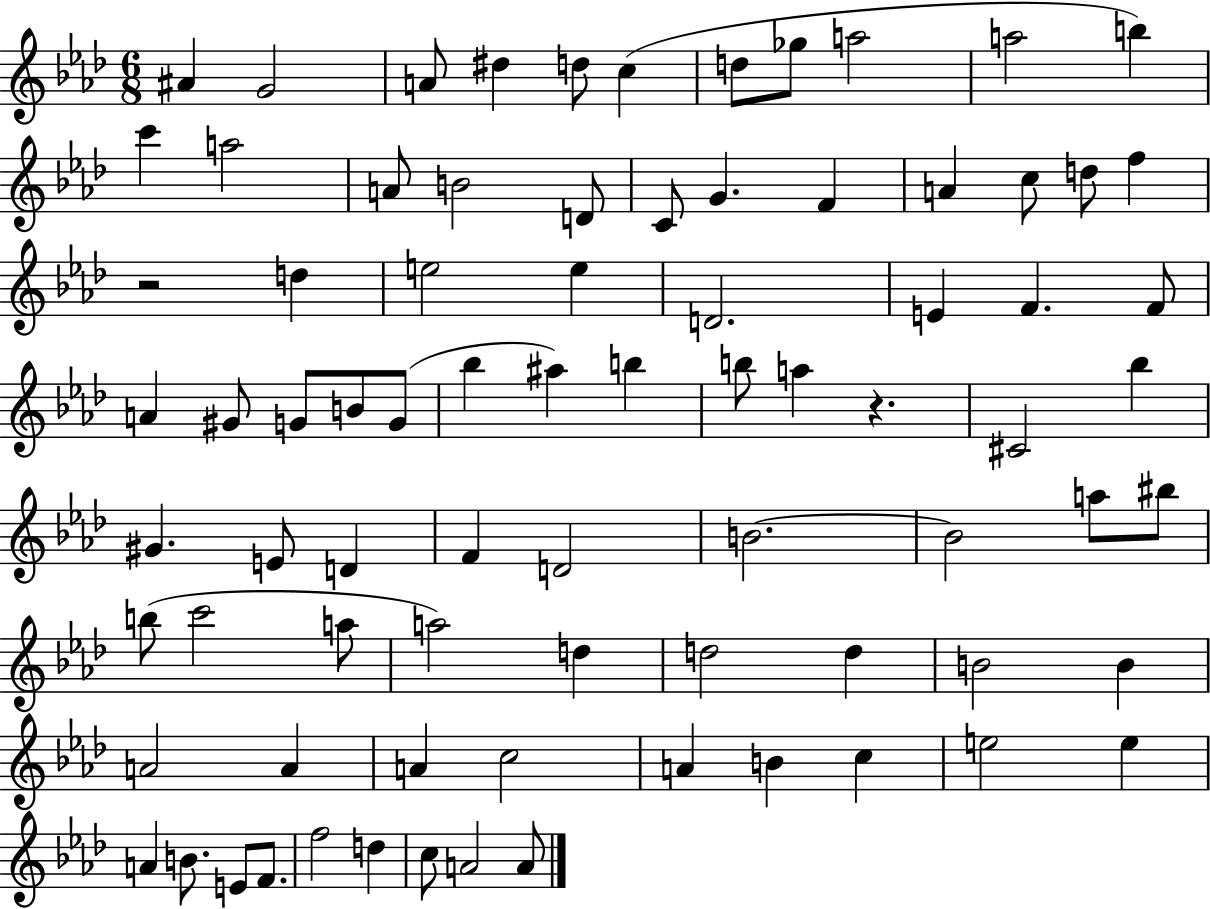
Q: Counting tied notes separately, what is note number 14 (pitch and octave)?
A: A4